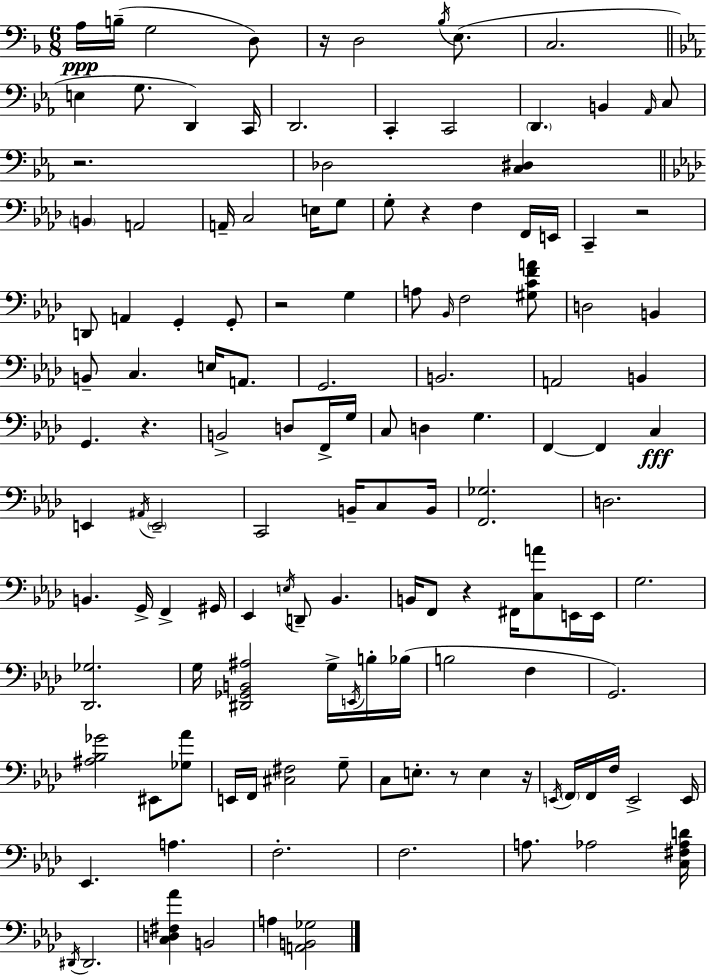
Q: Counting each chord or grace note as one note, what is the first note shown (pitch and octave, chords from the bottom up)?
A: A3